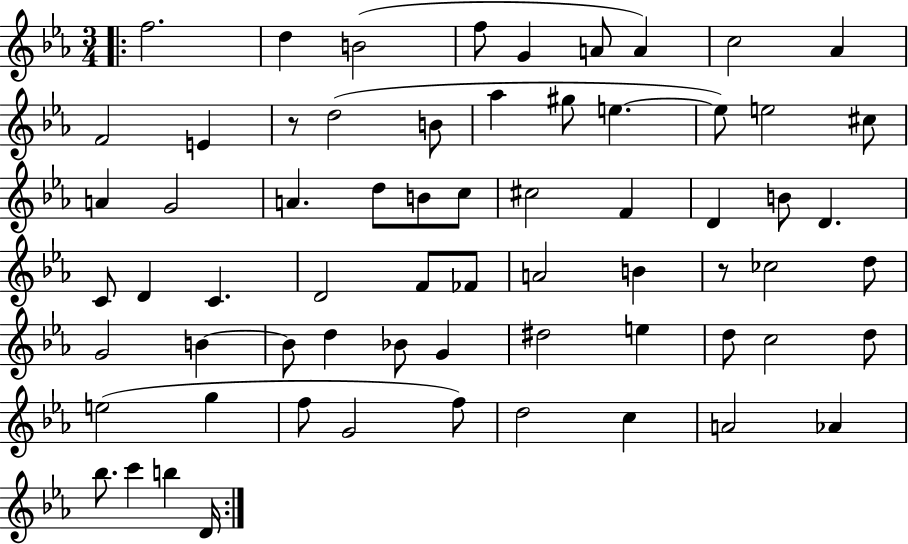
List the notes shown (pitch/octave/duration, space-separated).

F5/h. D5/q B4/h F5/e G4/q A4/e A4/q C5/h Ab4/q F4/h E4/q R/e D5/h B4/e Ab5/q G#5/e E5/q. E5/e E5/h C#5/e A4/q G4/h A4/q. D5/e B4/e C5/e C#5/h F4/q D4/q B4/e D4/q. C4/e D4/q C4/q. D4/h F4/e Fb4/e A4/h B4/q R/e Cb5/h D5/e G4/h B4/q B4/e D5/q Bb4/e G4/q D#5/h E5/q D5/e C5/h D5/e E5/h G5/q F5/e G4/h F5/e D5/h C5/q A4/h Ab4/q Bb5/e. C6/q B5/q D4/s